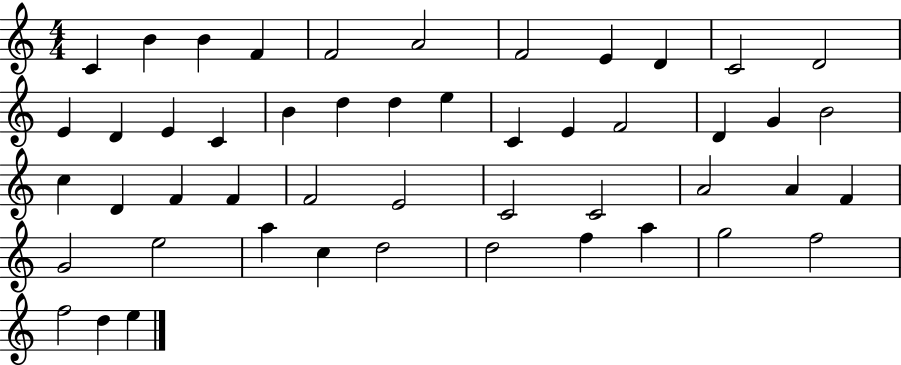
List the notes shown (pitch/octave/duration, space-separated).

C4/q B4/q B4/q F4/q F4/h A4/h F4/h E4/q D4/q C4/h D4/h E4/q D4/q E4/q C4/q B4/q D5/q D5/q E5/q C4/q E4/q F4/h D4/q G4/q B4/h C5/q D4/q F4/q F4/q F4/h E4/h C4/h C4/h A4/h A4/q F4/q G4/h E5/h A5/q C5/q D5/h D5/h F5/q A5/q G5/h F5/h F5/h D5/q E5/q